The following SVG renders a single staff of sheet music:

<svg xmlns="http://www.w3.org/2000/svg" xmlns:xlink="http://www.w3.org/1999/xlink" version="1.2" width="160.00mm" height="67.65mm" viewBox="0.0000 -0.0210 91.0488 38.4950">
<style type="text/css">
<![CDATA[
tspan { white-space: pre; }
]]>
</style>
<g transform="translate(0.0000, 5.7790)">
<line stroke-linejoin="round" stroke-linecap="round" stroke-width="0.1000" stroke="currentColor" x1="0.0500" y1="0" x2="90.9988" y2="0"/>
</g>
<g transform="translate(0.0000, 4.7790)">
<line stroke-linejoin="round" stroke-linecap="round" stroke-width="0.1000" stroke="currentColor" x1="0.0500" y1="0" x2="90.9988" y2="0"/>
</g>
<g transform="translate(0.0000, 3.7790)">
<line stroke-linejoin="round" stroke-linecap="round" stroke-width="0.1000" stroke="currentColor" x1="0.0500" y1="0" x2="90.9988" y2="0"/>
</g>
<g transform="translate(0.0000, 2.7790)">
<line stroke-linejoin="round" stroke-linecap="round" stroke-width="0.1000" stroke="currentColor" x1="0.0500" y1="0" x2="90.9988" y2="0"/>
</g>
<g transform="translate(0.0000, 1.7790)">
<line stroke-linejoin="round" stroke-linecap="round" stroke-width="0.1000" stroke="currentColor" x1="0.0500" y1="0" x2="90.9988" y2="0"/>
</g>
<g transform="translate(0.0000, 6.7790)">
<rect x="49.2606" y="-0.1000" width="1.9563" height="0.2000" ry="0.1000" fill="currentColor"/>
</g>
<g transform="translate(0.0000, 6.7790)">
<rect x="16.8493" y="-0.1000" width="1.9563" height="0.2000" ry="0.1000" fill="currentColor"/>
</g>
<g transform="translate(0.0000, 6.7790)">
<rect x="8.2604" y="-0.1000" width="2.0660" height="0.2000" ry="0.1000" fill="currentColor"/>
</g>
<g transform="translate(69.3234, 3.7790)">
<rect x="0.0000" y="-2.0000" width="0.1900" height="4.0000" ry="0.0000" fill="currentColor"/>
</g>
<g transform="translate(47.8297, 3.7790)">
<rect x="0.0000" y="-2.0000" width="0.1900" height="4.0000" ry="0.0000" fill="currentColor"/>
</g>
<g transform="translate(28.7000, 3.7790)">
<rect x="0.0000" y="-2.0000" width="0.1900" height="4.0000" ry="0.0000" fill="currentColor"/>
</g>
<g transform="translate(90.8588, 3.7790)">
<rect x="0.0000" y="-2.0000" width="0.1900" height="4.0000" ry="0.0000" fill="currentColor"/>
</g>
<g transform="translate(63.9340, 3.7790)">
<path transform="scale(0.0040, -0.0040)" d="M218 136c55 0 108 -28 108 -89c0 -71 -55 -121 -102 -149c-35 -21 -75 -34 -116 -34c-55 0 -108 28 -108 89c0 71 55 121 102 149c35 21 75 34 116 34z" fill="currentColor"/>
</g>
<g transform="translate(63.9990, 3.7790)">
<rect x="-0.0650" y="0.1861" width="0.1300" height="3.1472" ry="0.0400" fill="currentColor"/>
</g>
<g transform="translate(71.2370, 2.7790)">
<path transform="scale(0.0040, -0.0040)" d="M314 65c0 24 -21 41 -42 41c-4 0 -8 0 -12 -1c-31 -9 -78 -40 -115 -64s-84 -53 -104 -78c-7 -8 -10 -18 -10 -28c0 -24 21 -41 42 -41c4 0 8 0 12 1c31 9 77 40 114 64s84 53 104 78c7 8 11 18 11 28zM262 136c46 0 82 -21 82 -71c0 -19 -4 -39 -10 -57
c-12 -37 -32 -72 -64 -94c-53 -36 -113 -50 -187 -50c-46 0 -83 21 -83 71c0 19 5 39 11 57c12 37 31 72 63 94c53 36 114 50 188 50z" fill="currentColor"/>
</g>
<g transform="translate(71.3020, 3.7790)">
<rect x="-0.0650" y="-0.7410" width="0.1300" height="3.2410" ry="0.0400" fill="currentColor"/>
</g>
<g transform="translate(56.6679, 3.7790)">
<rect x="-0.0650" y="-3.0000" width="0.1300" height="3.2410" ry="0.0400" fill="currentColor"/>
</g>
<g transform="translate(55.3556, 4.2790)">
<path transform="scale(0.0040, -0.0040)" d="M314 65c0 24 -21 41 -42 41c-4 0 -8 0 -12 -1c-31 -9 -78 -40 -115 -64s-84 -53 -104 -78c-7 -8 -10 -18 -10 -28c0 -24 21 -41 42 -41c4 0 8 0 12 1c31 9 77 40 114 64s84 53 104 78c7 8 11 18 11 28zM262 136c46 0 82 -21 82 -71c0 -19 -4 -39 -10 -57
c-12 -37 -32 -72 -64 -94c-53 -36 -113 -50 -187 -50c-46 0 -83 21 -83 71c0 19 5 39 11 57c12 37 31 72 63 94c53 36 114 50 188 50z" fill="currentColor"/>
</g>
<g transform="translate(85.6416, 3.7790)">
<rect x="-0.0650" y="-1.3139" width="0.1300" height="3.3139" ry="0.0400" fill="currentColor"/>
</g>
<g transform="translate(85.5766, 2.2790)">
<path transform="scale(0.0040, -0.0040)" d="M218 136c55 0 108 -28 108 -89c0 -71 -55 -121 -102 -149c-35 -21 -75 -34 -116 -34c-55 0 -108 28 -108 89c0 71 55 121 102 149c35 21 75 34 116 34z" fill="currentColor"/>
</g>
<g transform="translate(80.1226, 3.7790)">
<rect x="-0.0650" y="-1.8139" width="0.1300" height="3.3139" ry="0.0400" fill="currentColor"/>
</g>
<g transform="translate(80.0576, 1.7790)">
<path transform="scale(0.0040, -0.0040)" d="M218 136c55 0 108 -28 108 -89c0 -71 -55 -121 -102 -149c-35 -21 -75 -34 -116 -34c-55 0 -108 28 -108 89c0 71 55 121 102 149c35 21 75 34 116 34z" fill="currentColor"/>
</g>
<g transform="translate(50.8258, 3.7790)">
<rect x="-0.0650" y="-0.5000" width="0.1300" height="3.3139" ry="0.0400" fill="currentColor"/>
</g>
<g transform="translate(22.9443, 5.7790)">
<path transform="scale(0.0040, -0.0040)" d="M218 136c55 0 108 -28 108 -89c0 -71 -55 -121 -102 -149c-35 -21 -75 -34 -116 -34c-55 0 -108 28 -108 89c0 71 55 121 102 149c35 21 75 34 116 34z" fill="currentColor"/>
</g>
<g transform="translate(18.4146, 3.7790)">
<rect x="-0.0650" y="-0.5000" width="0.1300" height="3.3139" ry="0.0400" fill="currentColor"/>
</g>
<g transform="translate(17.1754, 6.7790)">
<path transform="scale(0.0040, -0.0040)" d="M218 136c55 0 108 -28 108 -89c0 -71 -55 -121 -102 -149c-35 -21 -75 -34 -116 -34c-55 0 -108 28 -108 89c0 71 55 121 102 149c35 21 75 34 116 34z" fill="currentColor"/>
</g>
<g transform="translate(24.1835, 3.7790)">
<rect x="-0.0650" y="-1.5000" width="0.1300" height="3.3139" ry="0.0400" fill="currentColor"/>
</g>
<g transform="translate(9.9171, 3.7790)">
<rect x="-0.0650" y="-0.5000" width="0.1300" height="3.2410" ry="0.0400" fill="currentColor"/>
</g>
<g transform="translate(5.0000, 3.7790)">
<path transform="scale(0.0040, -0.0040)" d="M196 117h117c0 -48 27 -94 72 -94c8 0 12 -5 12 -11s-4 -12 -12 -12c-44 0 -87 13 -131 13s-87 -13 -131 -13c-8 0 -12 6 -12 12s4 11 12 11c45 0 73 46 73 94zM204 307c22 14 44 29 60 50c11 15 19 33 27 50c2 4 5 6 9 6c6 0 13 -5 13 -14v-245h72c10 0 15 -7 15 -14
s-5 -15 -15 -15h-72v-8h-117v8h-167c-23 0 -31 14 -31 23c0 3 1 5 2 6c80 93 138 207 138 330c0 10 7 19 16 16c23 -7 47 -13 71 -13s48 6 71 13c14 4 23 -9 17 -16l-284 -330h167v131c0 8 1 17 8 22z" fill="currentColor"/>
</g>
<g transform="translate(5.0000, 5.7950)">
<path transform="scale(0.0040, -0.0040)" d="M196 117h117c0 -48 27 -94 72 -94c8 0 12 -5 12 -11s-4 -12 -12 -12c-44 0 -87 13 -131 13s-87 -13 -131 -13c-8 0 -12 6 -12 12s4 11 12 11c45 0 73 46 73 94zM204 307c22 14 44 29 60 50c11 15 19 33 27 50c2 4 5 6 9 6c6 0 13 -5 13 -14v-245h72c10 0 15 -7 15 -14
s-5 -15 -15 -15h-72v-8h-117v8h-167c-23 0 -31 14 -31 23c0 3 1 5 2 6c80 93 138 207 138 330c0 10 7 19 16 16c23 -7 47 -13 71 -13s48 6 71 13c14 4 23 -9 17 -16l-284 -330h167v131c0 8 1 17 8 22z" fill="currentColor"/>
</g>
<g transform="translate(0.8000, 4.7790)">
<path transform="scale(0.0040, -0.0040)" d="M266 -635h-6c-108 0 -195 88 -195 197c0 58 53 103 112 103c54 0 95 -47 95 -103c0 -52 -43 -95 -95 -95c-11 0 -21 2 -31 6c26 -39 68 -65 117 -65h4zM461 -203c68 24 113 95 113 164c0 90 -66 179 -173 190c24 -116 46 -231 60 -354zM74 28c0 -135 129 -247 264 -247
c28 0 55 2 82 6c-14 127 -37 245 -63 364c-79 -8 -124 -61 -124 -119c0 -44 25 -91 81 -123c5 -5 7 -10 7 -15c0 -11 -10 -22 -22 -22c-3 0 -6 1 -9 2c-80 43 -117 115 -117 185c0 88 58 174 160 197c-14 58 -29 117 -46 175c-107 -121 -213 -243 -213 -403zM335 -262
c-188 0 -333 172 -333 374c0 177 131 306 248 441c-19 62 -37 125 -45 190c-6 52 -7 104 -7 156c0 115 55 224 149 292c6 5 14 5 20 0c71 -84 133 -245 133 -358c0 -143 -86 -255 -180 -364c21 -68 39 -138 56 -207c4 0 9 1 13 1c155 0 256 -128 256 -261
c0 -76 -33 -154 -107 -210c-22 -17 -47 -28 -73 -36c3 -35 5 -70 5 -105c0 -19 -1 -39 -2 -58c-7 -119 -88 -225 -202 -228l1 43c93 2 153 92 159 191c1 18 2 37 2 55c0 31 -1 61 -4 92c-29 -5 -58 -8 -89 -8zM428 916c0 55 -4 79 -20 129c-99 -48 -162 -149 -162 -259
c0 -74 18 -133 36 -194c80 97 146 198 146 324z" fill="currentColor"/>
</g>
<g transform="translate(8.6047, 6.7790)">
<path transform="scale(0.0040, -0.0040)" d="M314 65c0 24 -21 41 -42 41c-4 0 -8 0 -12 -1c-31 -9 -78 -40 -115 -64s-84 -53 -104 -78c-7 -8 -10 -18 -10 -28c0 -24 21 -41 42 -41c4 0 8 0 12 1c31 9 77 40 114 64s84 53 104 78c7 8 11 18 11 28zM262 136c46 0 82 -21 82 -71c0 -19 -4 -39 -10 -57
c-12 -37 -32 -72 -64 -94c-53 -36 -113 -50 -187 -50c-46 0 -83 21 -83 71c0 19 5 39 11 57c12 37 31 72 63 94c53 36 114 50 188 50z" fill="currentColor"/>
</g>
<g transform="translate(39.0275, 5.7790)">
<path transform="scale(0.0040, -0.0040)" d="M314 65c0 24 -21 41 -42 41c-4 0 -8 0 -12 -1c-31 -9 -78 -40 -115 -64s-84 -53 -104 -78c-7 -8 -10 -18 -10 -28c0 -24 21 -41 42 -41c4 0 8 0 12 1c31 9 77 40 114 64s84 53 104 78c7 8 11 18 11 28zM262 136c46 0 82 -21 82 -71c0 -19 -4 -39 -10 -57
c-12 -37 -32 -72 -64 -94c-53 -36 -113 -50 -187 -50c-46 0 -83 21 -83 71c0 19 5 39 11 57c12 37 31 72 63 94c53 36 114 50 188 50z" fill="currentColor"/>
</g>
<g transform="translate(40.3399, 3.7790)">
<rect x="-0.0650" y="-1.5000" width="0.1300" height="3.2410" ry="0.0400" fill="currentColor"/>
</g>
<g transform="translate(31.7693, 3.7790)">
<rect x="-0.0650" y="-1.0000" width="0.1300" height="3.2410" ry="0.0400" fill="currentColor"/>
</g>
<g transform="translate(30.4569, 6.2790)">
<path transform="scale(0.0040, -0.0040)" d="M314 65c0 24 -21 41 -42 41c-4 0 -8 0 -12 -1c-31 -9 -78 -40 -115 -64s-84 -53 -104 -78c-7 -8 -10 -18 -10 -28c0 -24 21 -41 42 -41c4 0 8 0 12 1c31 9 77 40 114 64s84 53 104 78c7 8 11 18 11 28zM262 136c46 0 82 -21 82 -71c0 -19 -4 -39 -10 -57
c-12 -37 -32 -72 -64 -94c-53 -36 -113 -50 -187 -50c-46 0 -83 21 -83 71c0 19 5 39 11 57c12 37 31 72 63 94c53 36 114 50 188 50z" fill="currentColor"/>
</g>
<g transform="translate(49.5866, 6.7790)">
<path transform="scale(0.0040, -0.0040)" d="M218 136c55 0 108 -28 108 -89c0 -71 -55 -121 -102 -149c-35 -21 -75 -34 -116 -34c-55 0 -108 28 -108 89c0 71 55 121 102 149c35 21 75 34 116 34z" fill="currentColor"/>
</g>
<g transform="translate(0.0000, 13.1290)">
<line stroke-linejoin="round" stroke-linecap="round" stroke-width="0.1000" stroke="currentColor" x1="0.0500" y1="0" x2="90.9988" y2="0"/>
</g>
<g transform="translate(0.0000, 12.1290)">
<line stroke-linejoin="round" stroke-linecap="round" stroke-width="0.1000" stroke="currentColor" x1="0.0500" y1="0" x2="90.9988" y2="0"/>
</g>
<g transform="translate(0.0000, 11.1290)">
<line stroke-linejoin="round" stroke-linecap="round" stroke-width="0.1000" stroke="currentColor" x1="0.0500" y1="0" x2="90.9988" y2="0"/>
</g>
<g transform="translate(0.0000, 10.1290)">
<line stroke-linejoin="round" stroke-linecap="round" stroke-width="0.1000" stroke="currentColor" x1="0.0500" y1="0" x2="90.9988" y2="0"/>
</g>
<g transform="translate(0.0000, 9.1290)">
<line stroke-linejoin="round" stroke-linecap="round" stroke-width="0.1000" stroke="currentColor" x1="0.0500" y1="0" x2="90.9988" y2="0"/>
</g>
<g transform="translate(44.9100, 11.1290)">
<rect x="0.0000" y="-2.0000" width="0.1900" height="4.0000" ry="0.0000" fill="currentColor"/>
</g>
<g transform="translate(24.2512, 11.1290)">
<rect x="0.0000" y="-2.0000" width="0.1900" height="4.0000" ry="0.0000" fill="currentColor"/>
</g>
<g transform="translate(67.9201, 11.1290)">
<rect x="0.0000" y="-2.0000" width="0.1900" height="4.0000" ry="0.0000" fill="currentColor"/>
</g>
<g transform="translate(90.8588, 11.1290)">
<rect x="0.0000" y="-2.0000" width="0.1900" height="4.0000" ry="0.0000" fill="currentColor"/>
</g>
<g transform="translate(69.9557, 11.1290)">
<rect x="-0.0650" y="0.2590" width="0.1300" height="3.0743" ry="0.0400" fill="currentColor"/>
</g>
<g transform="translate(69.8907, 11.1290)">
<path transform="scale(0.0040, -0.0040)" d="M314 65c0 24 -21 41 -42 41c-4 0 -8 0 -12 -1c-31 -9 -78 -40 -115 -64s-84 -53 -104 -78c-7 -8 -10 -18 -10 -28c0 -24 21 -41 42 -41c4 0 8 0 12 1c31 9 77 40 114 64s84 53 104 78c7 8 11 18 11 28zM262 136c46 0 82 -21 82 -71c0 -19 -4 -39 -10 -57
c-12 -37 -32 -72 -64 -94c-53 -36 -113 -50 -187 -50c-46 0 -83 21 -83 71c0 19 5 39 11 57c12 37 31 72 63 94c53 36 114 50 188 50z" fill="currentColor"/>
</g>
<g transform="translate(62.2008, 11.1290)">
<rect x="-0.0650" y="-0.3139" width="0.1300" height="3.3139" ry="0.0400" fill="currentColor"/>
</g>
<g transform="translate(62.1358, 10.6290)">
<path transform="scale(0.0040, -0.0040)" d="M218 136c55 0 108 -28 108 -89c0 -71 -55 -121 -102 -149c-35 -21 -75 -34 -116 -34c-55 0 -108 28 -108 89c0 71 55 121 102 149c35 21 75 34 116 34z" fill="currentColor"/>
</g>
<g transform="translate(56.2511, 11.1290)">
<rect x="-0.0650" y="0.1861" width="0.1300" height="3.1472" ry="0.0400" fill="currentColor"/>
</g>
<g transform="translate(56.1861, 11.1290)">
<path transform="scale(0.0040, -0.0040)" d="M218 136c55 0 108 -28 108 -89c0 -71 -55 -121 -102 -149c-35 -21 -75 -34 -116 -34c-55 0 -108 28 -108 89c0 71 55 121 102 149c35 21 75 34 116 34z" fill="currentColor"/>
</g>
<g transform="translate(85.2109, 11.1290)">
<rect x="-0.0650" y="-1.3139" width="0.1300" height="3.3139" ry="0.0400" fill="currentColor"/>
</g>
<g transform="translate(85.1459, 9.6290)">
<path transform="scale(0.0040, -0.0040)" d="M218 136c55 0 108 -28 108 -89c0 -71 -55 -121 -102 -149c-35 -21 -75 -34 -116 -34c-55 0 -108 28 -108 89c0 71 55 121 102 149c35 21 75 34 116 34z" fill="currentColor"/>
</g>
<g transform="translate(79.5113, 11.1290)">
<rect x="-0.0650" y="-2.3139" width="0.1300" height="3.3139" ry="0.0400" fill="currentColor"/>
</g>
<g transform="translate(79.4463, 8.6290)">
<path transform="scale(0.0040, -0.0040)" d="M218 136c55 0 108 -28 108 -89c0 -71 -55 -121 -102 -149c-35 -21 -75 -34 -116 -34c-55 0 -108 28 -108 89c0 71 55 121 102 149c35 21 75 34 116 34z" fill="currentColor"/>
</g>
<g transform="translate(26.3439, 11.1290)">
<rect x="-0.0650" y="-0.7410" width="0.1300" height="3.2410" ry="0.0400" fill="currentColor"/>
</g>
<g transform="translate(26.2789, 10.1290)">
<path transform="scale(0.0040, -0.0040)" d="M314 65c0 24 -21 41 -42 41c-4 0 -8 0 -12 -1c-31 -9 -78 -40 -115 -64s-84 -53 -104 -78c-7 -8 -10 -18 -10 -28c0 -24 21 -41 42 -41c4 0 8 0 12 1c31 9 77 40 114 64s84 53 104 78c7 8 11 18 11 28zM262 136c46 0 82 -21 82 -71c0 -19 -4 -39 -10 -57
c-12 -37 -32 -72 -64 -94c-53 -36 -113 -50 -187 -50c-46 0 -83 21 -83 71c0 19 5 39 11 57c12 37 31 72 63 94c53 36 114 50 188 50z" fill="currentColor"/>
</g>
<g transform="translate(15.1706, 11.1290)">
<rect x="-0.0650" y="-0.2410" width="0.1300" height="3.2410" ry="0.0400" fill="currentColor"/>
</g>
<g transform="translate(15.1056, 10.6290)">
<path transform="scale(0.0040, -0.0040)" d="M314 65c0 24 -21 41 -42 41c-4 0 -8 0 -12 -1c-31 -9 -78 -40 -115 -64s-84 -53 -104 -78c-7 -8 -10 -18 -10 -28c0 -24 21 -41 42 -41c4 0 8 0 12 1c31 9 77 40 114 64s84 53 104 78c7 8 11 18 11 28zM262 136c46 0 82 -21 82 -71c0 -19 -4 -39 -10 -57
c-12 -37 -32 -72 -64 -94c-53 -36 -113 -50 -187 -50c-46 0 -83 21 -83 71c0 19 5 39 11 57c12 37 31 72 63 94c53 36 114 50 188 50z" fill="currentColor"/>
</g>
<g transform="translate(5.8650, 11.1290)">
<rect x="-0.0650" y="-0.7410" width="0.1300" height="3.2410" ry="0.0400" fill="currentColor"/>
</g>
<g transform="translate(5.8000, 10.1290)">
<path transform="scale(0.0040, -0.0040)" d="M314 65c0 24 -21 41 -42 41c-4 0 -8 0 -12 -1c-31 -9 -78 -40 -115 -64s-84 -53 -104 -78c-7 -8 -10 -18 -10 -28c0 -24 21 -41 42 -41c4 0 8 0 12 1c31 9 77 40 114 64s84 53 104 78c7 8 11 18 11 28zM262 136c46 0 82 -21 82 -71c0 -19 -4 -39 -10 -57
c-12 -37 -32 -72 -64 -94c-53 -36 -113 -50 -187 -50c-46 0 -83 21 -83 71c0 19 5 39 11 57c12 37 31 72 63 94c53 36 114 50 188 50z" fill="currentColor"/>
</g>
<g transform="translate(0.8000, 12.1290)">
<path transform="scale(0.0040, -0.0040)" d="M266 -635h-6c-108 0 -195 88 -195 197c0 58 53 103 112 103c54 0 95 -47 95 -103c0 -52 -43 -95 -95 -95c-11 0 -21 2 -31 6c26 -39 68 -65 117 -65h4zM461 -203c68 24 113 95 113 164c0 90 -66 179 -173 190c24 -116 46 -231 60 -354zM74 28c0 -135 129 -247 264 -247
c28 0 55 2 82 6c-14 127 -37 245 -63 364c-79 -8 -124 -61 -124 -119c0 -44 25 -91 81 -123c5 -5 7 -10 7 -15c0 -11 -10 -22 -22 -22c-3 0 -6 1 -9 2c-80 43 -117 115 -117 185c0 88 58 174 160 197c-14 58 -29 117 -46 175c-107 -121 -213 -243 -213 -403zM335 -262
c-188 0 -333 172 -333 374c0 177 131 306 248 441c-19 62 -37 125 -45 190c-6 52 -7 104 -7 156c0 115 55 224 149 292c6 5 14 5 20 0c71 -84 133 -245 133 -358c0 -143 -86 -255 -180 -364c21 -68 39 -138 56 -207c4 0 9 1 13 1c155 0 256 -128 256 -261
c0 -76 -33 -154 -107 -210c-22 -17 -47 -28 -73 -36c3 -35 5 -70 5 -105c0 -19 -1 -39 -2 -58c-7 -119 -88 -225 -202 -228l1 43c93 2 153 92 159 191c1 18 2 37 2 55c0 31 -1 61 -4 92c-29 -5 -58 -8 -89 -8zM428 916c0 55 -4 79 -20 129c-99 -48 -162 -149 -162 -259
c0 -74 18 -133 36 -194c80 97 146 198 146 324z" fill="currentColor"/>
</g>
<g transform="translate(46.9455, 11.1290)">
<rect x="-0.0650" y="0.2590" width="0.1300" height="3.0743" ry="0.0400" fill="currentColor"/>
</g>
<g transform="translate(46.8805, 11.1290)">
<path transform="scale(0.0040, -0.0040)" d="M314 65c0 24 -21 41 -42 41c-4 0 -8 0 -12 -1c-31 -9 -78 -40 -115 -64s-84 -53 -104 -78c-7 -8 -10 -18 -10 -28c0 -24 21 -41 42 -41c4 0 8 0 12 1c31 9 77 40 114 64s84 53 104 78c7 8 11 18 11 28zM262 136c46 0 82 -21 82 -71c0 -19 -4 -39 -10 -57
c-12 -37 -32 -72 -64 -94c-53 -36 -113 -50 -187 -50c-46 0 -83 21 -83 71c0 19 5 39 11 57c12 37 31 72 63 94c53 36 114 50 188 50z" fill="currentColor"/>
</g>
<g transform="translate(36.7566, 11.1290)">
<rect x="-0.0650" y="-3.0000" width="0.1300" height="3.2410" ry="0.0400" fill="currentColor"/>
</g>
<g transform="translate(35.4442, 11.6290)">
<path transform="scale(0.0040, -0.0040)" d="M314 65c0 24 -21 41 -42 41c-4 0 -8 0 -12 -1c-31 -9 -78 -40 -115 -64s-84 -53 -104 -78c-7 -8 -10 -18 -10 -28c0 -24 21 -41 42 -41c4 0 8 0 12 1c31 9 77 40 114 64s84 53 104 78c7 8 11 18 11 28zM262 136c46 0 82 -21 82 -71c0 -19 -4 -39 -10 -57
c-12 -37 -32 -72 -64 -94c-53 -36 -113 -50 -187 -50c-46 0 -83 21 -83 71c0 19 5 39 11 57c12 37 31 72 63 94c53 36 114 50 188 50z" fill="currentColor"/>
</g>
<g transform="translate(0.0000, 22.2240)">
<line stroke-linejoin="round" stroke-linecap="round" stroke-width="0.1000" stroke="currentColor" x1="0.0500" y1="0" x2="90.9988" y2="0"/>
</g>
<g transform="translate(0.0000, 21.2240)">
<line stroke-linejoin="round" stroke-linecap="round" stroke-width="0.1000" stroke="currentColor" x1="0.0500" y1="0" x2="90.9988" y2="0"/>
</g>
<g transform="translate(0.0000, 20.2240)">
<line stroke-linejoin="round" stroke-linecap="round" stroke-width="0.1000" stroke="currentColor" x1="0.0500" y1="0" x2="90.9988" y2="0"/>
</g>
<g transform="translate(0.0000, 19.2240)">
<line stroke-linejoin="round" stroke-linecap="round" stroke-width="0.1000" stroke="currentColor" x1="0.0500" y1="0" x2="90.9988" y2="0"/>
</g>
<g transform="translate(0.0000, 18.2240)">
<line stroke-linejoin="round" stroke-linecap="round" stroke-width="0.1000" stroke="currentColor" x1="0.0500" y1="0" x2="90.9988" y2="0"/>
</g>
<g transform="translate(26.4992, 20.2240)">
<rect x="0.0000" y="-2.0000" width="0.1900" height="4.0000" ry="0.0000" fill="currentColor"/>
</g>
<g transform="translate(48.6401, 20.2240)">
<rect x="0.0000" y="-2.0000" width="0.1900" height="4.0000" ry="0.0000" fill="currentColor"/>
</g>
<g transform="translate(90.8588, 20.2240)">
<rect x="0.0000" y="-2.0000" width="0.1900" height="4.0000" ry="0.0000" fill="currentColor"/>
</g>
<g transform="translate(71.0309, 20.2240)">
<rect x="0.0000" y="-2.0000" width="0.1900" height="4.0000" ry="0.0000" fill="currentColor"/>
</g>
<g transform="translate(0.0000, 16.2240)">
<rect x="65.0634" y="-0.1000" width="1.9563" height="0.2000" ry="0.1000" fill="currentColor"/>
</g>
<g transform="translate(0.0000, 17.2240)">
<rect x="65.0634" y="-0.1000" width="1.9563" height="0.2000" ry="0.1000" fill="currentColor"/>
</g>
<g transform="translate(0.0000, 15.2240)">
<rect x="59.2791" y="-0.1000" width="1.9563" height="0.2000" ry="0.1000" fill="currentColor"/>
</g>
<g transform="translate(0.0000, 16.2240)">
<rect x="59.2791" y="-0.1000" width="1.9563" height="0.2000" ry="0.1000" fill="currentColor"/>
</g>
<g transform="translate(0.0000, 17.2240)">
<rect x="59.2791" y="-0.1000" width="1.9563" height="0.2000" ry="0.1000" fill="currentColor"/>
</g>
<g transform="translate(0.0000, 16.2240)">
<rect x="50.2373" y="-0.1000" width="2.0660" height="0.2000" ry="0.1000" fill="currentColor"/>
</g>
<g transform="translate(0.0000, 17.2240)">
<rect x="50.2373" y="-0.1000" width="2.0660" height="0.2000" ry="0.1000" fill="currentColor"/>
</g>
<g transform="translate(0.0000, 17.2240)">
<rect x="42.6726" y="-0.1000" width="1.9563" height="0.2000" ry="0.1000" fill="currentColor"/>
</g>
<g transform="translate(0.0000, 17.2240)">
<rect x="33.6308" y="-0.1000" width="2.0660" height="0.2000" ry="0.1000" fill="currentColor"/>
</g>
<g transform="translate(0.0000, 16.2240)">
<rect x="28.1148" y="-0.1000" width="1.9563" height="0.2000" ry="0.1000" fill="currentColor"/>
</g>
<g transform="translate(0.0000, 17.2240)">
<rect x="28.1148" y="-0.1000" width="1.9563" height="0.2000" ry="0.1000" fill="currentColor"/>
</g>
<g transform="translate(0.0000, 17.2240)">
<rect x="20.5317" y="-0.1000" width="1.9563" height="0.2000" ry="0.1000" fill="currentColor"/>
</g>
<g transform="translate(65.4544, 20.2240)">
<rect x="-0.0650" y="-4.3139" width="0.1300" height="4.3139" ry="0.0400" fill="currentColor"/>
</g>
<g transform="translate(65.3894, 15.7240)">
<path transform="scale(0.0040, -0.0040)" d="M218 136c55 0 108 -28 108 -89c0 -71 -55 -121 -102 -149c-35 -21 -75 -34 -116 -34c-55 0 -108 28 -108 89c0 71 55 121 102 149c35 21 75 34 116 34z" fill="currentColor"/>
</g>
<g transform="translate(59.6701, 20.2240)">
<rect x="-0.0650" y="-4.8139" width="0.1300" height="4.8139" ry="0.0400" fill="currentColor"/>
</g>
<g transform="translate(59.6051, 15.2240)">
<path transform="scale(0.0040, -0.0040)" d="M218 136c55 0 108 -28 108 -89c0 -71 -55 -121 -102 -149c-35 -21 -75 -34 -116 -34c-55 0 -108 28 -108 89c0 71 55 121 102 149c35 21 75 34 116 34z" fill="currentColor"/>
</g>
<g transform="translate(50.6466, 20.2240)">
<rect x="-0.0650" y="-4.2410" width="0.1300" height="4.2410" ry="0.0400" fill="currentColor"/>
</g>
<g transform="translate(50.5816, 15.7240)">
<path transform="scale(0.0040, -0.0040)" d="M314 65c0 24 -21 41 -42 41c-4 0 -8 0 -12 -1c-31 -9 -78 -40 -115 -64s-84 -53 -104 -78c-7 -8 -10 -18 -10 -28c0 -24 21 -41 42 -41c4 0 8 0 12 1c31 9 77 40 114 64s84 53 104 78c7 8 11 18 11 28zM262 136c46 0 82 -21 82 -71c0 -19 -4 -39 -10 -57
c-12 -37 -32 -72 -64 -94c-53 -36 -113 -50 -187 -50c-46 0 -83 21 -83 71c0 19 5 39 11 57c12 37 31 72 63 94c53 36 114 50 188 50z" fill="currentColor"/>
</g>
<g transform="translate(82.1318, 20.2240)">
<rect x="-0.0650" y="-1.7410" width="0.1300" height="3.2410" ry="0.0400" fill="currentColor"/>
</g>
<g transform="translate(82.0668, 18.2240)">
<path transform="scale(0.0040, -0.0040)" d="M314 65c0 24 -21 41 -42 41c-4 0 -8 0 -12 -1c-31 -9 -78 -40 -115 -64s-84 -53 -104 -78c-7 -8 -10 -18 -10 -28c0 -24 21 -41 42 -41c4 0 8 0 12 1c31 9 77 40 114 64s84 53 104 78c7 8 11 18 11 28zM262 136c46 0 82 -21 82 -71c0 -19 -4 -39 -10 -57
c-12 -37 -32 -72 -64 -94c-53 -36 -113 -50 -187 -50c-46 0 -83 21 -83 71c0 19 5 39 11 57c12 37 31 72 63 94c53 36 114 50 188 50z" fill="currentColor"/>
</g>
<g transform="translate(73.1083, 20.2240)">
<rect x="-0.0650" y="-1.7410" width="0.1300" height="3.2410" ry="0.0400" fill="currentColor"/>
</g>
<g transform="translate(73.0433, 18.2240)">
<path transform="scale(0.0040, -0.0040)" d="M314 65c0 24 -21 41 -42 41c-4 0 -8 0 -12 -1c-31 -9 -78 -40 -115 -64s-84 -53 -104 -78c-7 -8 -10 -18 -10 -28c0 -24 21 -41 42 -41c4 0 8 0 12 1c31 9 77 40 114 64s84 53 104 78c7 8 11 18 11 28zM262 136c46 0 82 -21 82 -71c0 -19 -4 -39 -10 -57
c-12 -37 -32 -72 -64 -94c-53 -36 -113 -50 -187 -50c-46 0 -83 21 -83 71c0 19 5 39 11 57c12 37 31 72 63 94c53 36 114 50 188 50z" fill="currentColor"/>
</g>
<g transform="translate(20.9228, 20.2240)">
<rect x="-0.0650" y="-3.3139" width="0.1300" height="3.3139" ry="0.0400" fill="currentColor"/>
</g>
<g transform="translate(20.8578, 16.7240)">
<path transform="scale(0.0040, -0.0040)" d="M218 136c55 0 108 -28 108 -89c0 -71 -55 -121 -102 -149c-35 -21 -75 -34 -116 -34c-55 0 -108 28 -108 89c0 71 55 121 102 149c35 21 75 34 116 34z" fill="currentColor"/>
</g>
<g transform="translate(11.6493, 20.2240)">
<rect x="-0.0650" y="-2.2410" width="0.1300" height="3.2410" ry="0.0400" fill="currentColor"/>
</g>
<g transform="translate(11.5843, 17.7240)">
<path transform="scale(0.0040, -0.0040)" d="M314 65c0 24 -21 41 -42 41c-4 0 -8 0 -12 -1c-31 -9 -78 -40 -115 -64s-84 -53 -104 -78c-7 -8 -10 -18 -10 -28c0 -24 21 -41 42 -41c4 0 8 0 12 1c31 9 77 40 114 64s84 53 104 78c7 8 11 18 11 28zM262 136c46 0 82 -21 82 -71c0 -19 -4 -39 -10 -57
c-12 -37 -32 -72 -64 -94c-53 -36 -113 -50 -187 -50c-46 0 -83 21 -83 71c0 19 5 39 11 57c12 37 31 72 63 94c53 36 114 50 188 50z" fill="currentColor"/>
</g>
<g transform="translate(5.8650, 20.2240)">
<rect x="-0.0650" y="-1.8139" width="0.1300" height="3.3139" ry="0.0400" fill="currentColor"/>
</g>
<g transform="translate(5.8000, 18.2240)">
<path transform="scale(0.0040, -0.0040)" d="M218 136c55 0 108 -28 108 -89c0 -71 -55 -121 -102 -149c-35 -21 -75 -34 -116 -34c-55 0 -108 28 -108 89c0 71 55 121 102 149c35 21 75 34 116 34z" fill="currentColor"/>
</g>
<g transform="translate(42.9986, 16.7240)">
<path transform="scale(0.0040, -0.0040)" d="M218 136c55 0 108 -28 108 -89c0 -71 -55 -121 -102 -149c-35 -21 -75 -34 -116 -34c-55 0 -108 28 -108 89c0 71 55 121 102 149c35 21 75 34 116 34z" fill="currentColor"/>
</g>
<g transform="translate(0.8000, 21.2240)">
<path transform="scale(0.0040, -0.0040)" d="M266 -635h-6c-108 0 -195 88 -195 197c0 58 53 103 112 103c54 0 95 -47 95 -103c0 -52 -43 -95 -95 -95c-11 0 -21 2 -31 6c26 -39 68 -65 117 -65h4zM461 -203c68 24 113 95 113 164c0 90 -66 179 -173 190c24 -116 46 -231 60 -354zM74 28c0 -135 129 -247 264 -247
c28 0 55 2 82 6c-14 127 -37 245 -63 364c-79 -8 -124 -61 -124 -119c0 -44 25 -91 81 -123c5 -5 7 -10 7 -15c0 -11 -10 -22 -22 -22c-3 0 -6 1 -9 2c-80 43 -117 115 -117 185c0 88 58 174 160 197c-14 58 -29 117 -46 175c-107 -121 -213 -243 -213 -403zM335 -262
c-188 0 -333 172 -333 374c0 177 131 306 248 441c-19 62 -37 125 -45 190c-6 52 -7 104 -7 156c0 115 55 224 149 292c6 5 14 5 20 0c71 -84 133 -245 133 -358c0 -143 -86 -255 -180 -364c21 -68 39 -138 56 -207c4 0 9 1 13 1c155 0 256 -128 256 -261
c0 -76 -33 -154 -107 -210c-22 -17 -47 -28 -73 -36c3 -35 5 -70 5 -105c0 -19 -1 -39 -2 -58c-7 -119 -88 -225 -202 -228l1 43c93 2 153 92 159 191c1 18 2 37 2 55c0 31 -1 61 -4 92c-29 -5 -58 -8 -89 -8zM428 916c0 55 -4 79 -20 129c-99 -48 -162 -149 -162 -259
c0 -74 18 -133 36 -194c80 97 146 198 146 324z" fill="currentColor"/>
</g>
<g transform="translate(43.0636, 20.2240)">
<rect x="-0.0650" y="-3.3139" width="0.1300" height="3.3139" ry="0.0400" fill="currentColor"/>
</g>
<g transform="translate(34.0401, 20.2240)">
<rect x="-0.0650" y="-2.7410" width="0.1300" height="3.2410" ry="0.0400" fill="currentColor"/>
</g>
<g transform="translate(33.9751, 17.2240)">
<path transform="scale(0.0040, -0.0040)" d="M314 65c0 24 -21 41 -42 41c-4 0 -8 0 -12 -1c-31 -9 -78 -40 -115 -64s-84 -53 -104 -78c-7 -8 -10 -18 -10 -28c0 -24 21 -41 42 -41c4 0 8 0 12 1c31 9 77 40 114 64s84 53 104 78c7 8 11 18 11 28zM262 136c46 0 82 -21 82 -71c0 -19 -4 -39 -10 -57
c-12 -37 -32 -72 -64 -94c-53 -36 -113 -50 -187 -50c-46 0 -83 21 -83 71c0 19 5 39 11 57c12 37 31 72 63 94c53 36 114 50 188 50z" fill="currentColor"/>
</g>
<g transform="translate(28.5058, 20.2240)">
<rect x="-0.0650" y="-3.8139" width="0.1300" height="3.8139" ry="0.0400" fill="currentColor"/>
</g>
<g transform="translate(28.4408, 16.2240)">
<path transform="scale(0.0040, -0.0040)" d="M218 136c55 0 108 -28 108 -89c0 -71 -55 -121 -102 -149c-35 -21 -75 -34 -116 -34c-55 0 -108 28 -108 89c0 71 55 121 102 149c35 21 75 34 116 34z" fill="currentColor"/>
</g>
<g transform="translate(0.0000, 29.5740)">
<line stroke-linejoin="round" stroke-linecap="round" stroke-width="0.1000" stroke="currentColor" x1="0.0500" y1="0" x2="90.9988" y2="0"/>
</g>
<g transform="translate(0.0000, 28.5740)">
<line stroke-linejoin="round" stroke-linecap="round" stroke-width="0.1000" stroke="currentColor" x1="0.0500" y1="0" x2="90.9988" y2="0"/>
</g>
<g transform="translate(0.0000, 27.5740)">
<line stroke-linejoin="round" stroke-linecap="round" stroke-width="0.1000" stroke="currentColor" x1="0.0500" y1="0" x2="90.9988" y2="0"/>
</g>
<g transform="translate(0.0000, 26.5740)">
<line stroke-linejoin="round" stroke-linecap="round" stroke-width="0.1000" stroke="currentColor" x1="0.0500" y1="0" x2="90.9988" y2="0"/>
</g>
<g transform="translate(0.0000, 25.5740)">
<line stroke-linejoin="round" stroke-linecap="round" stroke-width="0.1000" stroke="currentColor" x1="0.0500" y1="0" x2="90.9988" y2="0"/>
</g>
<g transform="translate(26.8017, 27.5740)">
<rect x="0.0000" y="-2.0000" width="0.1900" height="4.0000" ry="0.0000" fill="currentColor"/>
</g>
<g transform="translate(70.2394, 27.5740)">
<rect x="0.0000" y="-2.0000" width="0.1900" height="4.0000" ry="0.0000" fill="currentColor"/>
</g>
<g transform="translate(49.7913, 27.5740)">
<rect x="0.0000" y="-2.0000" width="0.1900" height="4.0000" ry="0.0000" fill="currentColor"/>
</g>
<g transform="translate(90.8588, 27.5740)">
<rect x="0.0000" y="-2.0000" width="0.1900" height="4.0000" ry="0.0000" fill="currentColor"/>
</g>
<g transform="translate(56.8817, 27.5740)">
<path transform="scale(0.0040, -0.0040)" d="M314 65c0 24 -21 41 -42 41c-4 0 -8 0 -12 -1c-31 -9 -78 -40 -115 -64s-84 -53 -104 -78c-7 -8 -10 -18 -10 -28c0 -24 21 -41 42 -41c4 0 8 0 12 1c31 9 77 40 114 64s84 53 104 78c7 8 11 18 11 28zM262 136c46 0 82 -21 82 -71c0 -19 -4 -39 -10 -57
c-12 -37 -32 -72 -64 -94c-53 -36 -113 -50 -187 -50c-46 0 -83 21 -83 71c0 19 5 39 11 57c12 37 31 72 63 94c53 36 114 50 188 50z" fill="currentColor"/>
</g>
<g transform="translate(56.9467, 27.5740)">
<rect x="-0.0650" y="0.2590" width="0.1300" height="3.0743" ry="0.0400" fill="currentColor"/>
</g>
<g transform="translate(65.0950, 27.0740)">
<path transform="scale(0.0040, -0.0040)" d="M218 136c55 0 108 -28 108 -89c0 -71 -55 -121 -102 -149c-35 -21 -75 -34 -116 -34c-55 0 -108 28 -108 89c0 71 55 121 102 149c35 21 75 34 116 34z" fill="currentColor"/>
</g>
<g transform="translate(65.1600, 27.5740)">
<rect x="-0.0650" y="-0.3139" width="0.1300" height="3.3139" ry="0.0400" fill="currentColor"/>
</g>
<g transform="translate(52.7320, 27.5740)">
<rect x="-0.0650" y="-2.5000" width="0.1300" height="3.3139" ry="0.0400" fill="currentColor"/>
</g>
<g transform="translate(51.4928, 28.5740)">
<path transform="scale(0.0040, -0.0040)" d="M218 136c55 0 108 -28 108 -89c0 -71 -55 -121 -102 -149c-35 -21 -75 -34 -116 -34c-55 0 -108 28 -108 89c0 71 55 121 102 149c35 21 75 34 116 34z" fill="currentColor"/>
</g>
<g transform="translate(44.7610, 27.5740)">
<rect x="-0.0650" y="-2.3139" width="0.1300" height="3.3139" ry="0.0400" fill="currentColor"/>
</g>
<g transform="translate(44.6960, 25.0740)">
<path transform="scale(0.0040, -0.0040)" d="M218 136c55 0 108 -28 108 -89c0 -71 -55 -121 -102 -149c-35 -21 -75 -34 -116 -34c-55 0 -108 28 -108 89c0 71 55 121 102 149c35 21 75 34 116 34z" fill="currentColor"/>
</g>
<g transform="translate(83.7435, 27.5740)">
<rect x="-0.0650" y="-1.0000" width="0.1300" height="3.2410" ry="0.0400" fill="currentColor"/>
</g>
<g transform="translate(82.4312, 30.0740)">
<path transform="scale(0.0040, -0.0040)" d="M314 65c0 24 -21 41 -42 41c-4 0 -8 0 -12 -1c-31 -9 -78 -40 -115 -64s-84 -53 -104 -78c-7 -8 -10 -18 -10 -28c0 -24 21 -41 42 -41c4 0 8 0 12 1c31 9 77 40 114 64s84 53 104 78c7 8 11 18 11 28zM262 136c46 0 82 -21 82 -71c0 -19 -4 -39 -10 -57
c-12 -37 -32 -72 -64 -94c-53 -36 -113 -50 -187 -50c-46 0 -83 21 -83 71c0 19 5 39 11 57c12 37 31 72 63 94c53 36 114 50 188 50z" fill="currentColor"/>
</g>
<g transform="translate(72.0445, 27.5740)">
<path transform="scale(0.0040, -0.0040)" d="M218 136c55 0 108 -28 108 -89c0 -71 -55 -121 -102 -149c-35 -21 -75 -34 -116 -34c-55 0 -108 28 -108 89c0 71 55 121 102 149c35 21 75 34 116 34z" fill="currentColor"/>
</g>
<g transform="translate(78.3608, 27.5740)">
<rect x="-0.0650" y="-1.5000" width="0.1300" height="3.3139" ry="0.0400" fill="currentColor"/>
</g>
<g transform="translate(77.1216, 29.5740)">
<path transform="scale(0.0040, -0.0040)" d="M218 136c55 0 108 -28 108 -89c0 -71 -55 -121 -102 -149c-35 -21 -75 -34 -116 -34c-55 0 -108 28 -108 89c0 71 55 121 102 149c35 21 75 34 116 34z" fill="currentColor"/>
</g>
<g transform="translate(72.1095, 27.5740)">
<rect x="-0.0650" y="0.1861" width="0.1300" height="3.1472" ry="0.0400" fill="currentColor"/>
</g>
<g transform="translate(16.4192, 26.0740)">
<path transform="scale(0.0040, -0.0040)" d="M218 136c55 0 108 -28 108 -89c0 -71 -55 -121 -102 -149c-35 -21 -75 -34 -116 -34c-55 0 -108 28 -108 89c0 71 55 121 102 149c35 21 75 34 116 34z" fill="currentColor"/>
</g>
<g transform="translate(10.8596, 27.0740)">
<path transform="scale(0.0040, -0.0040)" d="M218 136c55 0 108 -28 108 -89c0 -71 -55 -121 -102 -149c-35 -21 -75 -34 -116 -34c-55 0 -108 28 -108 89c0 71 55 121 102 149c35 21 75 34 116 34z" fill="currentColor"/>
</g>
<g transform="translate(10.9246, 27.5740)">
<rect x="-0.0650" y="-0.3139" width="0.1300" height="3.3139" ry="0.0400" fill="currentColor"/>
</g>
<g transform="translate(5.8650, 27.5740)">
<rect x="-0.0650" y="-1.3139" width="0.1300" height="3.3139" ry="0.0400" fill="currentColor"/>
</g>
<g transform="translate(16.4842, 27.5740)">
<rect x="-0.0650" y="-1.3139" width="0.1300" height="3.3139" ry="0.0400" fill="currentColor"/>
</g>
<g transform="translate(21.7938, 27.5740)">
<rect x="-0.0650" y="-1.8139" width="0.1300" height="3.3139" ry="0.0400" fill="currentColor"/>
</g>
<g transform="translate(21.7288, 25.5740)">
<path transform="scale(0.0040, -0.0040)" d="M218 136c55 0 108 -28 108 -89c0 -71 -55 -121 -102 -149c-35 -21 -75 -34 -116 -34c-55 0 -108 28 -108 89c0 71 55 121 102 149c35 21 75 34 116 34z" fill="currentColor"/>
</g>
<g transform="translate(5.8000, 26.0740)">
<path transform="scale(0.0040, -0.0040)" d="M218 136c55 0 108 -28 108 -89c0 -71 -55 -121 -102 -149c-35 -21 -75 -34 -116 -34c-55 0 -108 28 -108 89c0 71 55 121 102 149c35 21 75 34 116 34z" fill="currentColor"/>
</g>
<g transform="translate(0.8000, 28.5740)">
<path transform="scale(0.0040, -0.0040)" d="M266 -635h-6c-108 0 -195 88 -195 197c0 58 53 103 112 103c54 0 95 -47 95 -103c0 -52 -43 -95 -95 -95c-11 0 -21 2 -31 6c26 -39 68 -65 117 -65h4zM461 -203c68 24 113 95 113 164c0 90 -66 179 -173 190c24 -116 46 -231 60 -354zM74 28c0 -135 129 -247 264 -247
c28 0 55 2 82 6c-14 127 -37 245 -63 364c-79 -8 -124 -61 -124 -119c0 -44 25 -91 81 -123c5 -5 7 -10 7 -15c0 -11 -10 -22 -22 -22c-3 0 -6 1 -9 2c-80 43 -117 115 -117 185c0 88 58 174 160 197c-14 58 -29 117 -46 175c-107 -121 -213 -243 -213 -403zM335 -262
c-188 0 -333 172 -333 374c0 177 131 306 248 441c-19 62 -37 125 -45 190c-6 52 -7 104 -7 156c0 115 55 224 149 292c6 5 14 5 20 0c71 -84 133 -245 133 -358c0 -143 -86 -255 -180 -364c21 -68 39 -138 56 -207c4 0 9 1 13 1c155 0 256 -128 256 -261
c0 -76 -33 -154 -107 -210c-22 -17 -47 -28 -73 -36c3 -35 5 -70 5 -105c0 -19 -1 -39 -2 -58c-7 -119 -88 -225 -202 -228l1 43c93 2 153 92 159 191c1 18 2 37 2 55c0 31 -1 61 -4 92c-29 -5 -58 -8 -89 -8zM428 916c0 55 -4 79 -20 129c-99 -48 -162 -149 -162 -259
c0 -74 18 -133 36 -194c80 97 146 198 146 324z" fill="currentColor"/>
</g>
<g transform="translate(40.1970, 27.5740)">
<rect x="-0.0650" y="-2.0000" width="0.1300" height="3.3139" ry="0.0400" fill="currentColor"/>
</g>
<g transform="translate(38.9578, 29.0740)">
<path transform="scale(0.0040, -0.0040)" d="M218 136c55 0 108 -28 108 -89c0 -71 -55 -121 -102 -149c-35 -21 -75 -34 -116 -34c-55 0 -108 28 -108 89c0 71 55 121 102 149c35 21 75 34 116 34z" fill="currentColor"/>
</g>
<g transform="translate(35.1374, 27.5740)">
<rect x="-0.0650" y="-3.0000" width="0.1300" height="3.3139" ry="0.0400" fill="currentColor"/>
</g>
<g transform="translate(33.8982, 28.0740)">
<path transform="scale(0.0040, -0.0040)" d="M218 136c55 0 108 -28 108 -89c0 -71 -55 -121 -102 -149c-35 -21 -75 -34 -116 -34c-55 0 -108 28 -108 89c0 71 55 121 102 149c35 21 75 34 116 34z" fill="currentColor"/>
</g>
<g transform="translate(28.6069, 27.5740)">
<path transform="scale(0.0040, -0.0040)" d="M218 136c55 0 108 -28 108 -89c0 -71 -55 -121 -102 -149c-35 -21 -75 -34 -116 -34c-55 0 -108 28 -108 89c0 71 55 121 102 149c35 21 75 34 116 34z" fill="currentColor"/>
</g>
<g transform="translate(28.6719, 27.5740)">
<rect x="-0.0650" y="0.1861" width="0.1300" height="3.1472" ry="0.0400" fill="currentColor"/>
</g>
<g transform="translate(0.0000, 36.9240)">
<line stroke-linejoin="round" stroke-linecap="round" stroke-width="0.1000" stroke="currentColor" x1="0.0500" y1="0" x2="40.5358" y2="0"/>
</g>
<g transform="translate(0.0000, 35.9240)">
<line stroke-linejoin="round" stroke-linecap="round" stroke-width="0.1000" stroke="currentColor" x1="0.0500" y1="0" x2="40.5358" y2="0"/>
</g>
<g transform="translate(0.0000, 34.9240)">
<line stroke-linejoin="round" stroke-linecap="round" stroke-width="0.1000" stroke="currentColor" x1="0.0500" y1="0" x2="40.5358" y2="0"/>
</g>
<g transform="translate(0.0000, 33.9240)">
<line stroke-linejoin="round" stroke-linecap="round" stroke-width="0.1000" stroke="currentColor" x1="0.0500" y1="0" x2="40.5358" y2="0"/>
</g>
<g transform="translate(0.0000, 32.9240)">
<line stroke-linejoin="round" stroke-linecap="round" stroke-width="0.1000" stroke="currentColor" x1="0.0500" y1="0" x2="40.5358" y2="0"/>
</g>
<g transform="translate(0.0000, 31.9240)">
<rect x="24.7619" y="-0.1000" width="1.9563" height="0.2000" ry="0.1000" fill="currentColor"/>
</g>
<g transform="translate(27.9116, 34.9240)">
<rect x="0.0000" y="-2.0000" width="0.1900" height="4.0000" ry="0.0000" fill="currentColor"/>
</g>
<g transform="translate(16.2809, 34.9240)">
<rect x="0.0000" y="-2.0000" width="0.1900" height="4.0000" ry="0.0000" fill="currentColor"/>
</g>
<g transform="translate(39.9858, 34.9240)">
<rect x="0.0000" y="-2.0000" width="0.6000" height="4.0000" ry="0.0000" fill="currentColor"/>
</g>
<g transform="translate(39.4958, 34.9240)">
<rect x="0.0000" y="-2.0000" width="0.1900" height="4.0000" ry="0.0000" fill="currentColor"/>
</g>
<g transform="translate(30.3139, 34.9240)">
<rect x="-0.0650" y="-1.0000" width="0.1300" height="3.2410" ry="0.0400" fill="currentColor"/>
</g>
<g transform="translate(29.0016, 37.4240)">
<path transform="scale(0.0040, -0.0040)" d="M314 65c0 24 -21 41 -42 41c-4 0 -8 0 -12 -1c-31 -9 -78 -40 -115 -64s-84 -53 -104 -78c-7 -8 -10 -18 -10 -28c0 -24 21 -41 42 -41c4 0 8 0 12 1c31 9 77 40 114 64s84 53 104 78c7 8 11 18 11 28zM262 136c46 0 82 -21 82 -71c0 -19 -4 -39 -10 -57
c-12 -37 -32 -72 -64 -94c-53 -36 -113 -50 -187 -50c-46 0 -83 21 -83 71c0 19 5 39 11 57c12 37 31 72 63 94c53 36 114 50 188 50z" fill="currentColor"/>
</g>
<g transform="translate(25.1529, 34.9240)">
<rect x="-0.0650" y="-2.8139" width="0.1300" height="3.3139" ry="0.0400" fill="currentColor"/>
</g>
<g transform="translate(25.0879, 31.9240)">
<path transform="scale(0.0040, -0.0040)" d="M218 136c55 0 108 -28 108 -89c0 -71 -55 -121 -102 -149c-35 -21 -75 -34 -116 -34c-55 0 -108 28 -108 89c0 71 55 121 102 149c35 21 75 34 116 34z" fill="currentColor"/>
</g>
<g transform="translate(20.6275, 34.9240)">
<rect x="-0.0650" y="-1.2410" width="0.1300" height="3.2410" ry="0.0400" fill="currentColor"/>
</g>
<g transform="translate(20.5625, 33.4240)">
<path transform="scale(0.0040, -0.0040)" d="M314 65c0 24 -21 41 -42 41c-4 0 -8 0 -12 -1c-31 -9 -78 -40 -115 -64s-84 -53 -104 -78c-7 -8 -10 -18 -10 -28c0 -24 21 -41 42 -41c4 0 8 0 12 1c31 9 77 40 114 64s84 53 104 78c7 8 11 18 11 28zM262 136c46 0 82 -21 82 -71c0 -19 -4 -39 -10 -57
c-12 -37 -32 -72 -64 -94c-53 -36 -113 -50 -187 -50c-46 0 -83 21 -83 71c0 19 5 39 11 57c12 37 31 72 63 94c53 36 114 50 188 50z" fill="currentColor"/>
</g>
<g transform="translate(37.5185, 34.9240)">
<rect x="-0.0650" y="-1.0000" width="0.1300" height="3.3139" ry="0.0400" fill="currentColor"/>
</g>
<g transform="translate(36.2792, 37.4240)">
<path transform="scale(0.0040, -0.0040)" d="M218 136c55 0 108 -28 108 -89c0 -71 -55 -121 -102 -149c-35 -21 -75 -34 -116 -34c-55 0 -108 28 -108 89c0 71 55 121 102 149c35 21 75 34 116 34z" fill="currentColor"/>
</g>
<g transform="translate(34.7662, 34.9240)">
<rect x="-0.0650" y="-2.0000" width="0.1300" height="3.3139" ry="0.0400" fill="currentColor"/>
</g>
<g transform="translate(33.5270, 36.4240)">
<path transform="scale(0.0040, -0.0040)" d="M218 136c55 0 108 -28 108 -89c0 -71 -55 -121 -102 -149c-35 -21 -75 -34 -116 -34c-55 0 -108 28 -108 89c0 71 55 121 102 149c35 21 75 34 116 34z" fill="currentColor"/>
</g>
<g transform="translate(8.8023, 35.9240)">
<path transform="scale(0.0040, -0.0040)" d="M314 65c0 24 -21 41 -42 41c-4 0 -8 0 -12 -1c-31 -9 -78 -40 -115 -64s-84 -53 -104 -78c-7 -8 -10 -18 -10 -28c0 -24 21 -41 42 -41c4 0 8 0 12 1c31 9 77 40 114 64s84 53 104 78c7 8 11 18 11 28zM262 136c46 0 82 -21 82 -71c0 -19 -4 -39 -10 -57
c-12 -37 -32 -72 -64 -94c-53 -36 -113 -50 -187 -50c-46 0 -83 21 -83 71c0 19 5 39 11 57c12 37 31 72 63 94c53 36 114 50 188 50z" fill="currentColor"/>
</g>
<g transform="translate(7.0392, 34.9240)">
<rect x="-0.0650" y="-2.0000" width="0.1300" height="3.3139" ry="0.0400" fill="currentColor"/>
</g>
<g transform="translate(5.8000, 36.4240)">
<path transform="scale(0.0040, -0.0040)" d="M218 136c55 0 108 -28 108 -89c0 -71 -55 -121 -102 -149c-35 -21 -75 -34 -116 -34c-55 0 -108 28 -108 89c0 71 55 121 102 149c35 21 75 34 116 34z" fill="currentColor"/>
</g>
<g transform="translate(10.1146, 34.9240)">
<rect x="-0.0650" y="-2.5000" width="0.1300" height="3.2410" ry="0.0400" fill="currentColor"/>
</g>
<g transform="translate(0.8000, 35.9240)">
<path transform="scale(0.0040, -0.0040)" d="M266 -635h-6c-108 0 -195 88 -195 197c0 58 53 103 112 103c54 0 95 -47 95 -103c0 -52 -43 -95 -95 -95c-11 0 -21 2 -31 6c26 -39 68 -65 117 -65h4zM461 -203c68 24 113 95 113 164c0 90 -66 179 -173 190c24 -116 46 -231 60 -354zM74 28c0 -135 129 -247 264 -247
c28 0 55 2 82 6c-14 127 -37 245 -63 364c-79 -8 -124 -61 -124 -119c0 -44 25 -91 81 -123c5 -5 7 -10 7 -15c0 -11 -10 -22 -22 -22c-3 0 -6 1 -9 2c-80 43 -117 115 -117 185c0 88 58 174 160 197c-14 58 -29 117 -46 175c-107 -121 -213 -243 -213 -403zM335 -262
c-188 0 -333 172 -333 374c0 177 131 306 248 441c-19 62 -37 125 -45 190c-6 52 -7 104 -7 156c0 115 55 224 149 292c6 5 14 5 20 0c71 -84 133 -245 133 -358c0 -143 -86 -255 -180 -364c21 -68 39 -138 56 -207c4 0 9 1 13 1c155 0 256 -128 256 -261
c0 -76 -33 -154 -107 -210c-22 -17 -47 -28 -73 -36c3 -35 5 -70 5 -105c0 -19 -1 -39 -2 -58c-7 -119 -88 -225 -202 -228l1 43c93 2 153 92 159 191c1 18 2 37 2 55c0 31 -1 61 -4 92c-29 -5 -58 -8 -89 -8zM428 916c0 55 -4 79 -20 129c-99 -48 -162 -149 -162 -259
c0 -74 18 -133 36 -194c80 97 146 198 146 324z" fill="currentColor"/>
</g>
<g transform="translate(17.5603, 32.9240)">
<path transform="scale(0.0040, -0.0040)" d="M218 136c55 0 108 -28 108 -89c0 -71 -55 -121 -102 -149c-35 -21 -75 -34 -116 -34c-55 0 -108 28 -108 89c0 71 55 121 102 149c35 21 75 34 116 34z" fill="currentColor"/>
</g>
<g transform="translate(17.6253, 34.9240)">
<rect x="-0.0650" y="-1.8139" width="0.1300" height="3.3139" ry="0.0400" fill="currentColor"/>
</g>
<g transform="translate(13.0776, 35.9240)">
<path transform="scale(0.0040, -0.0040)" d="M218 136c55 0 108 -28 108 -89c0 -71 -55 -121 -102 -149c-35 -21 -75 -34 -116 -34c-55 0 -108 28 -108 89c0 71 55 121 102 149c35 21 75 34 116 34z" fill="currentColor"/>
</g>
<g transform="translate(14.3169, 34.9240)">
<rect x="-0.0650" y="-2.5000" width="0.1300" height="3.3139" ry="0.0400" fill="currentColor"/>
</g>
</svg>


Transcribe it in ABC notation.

X:1
T:
M:4/4
L:1/8
K:C
C4 C2 E2 | D4 E4 | C2 A4 B2 | d4 f2 e2 |
d4 c4 | d4 A4 | B4 B2 c2 | B4 g2 e2 |
f2 g4 b2 | c'2 a4 b2 | d'4 e'2 d'2 | f4 f4 |
e2 c2 e2 f2 | B2 A2 F2 g2 | G2 B4 c2 | B2 E2 D4 |
F2 G4 G2 | f2 e4 a2 | D4 F2 D2 |]